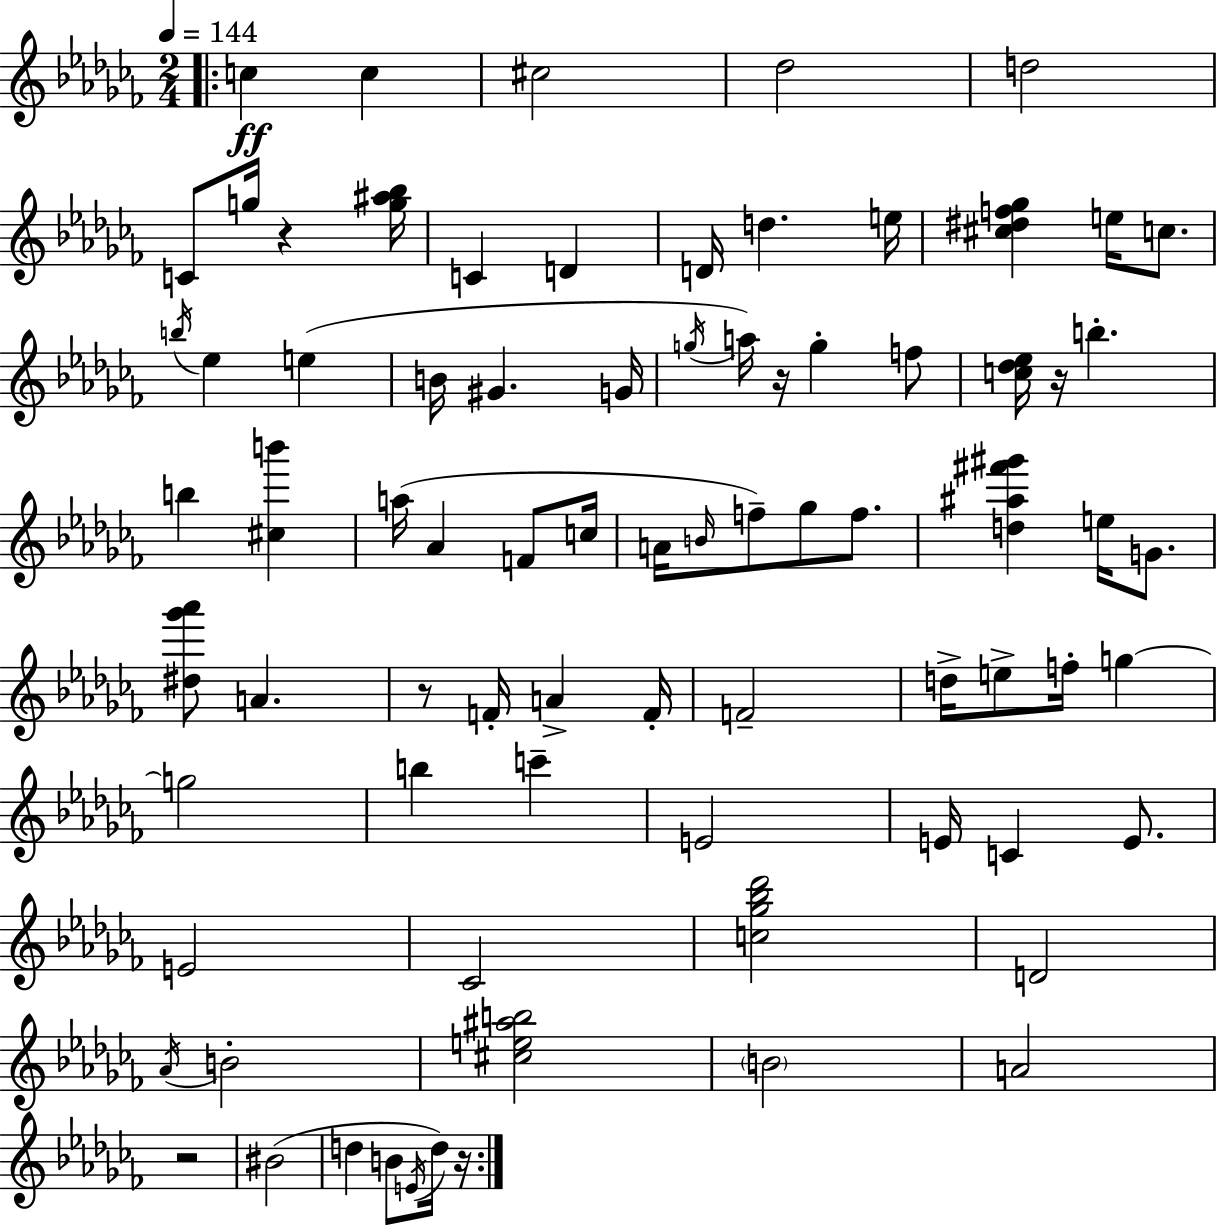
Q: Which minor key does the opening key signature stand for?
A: Ab minor